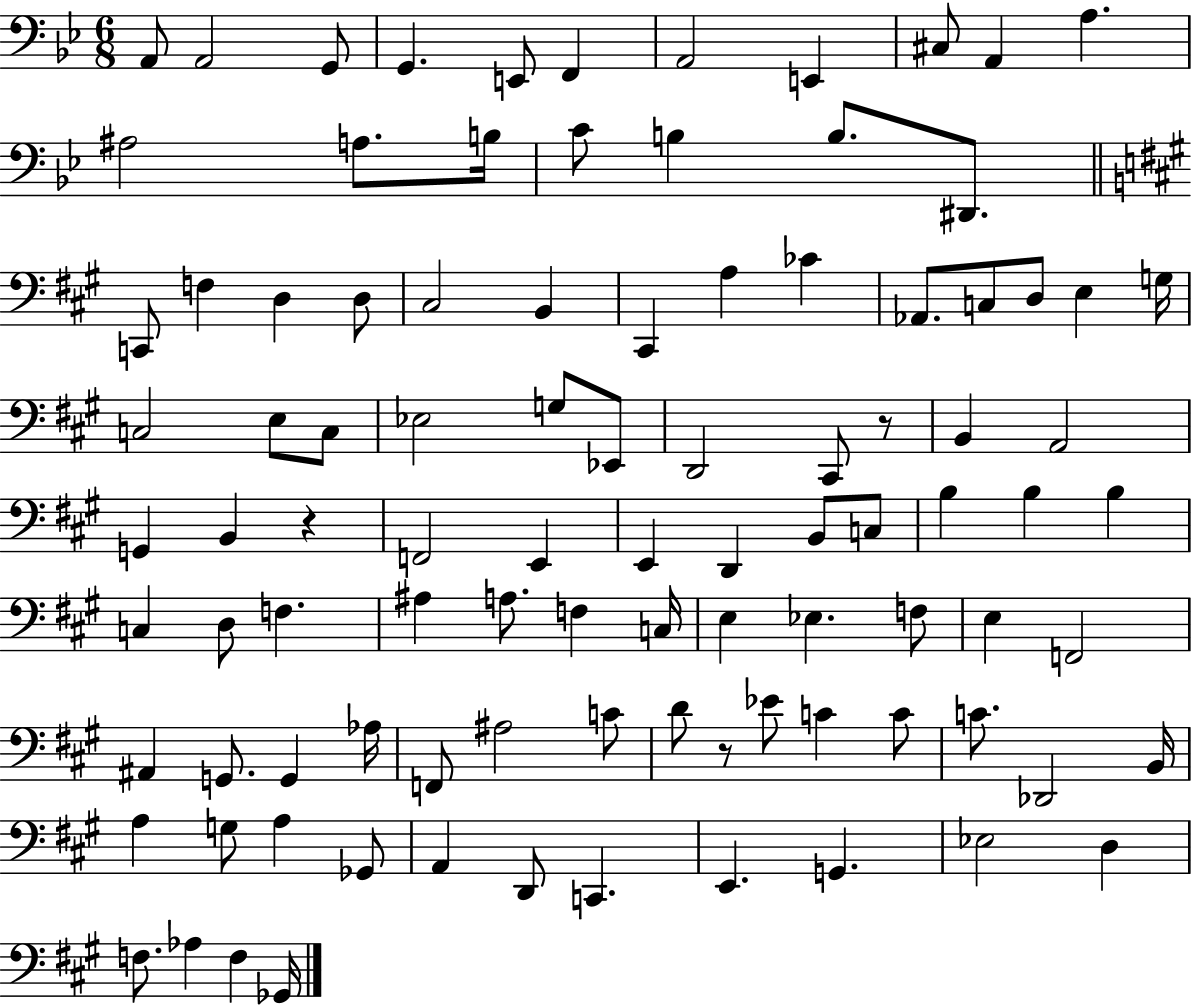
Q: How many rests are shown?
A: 3